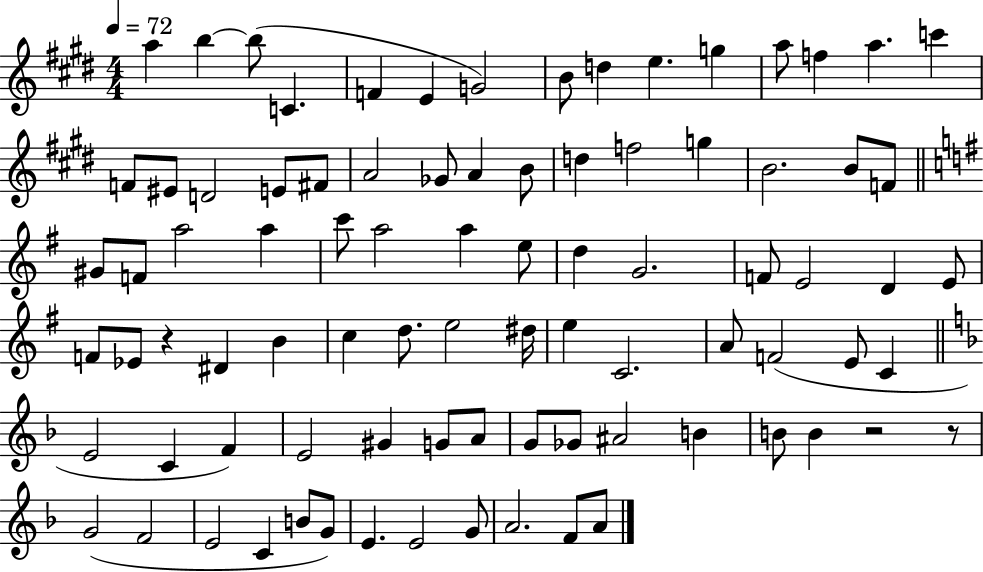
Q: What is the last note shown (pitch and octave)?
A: A4